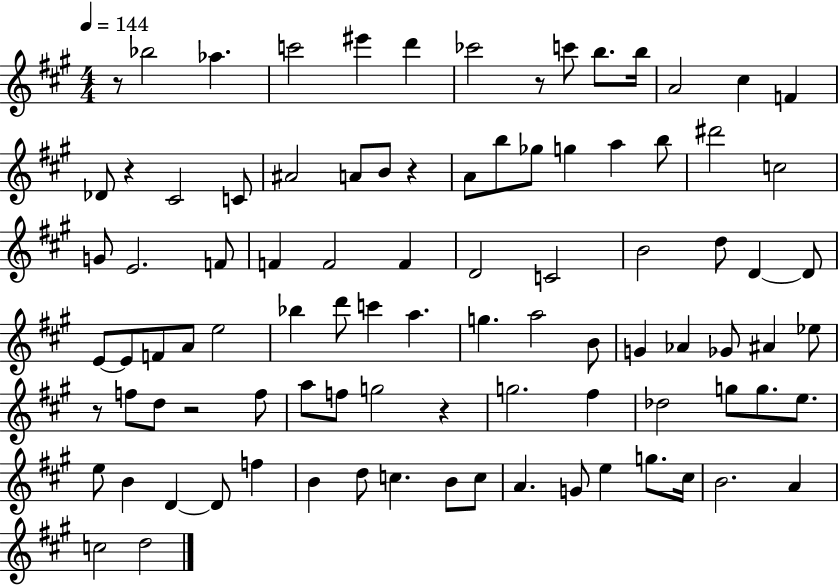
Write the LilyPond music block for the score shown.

{
  \clef treble
  \numericTimeSignature
  \time 4/4
  \key a \major
  \tempo 4 = 144
  r8 bes''2 aes''4. | c'''2 eis'''4 d'''4 | ces'''2 r8 c'''8 b''8. b''16 | a'2 cis''4 f'4 | \break des'8 r4 cis'2 c'8 | ais'2 a'8 b'8 r4 | a'8 b''8 ges''8 g''4 a''4 b''8 | dis'''2 c''2 | \break g'8 e'2. f'8 | f'4 f'2 f'4 | d'2 c'2 | b'2 d''8 d'4~ d'8 | \break e'8~ e'8 f'8 a'8 e''2 | bes''4 d'''8 c'''4 a''4. | g''4. a''2 b'8 | g'4 aes'4 ges'8 ais'4 ees''8 | \break r8 f''8 d''8 r2 f''8 | a''8 f''8 g''2 r4 | g''2. fis''4 | des''2 g''8 g''8. e''8. | \break e''8 b'4 d'4~ d'8 f''4 | b'4 d''8 c''4. b'8 c''8 | a'4. g'8 e''4 g''8. cis''16 | b'2. a'4 | \break c''2 d''2 | \bar "|."
}